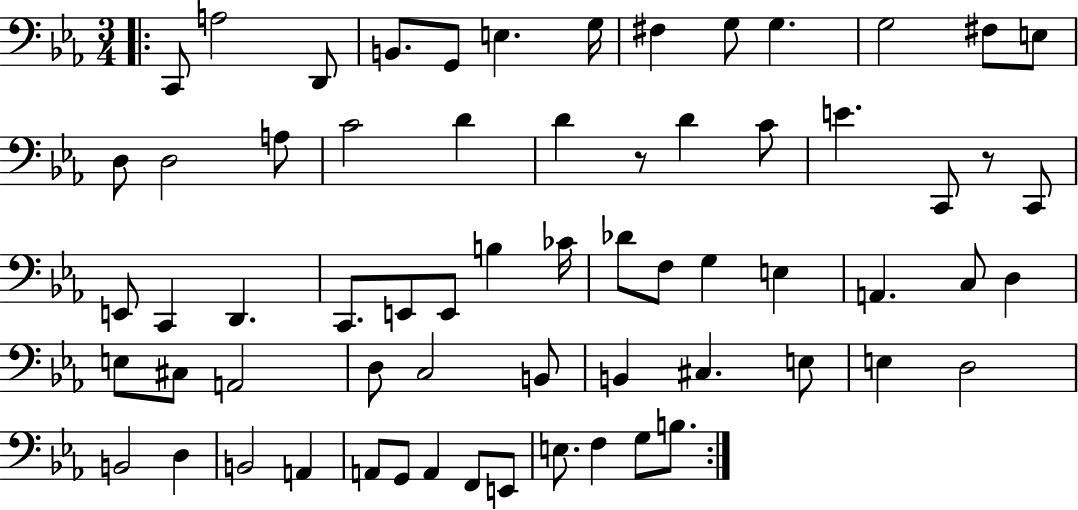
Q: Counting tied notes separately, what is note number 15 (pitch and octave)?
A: D3